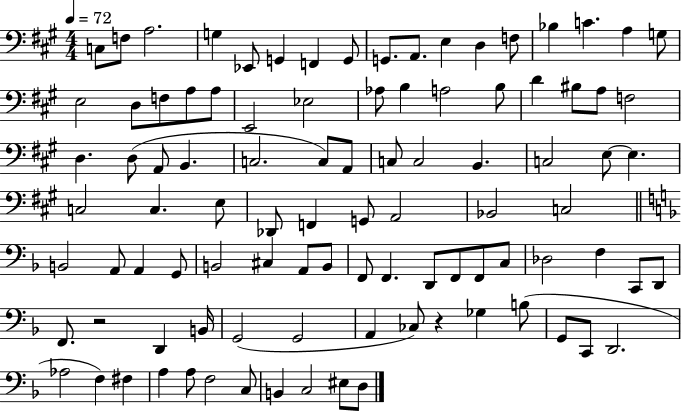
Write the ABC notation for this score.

X:1
T:
M:4/4
L:1/8
Q:1/4=72
K:A clef=bass
=C, =F, A,6 | =G,2 _E,, =G,,2 =F,,2 =G,, | =G,,3/2 A,,3/2 E,2 D,2 =F, | _B,2 =C3 A,2 =G, |
E,4 D, =F, A, A, | E,,4 _E,4 | _A, B,2 =A,4 B, | D2 ^B, A, =F,4 |
D,3 (D, A,, B,,3 | =C,6 =C,) A,, | =C, =C,4 B,,3 | =C,4 E,- E,3 |
=C,4 =C,3 E, | _D,, =F,,2 =G,, A,,4 | _B,,4 =C,4 ||
K:F clef=bass
=B,,4 A,, A,,2 G,, | =B,,4 ^C,2 A,, =B,, | F,, F,,3 D,, F,, F,, C, | _D,4 F,2 C,, =D,, |
F,,3/2 z4 D,,2 =B,,/2 | (G,,4 G,,4 | A,,2 _C,) z2 _G,2 (=B, | G,, C,, D,,6 |
_A,4 F,2) ^F,2 | A,2 A, F,4 C, | =B,,2 C,4 ^E, D, |]